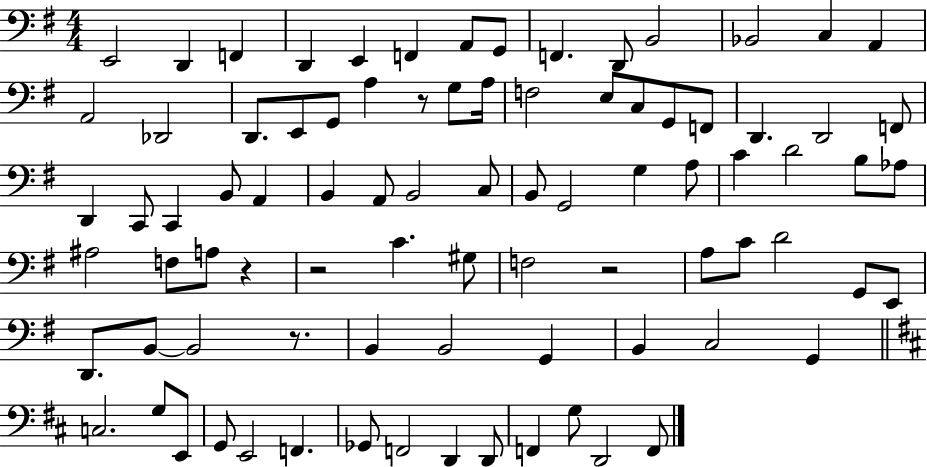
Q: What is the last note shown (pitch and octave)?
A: F2